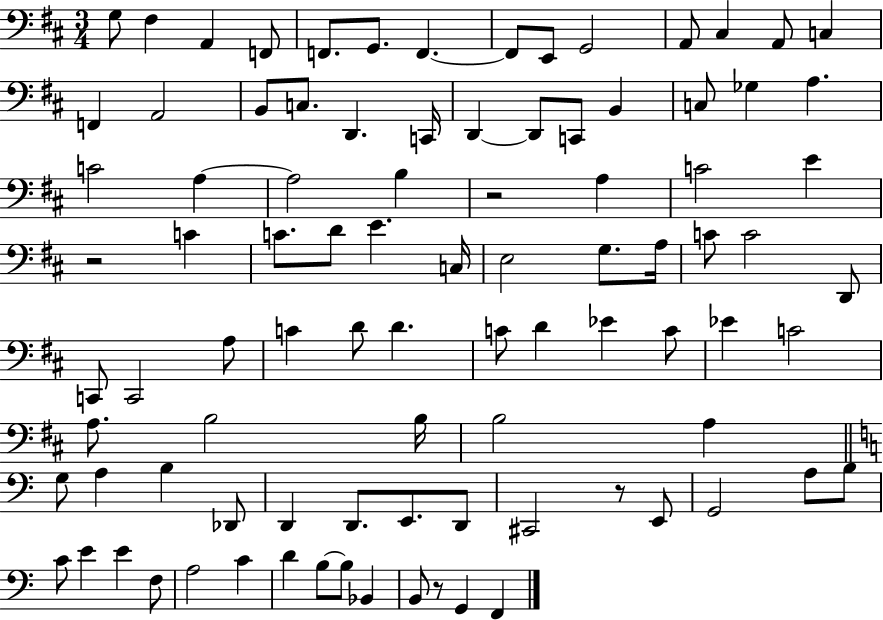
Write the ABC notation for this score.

X:1
T:
M:3/4
L:1/8
K:D clef=bass
G, F,2 A,,2 =F,, | =F,,3/2 G,,3/2 =F,,3- | =F,, E,, G,,4 | A,, C,2 A,, =C,2 |
=F,,2 A,,4 | B,, =C,3/2 D,,3 =C,,/2 | D,,2- D,, =C,, B,,2 | =C, _G,2 A,3 |
=C4 A,2- | A,4 B,2 | z4 A,2 | =C4 E2 |
z4 =C2 | =C3/2 D E3 =C,/2 | E,4 G,3/2 A,/2 | =C =C4 D,, |
=C,, =C,,4 A, | =C2 D D3 | =C D2 _E2 =C | _E2 =C4 |
A,3/2 B,4 B,/2 | B,4 A,2 ||
K:C clef=bass
G, A,2 B,2 _D,, | D,,2 D,,3/2 E,,3/2 D,, | ^C,,4 z E,, | G,,4 A, B, |
C E2 E2 F, | A,4 C2 | D2 B,- B, _B,,2 | B,, z G,,2 F,,2 |]